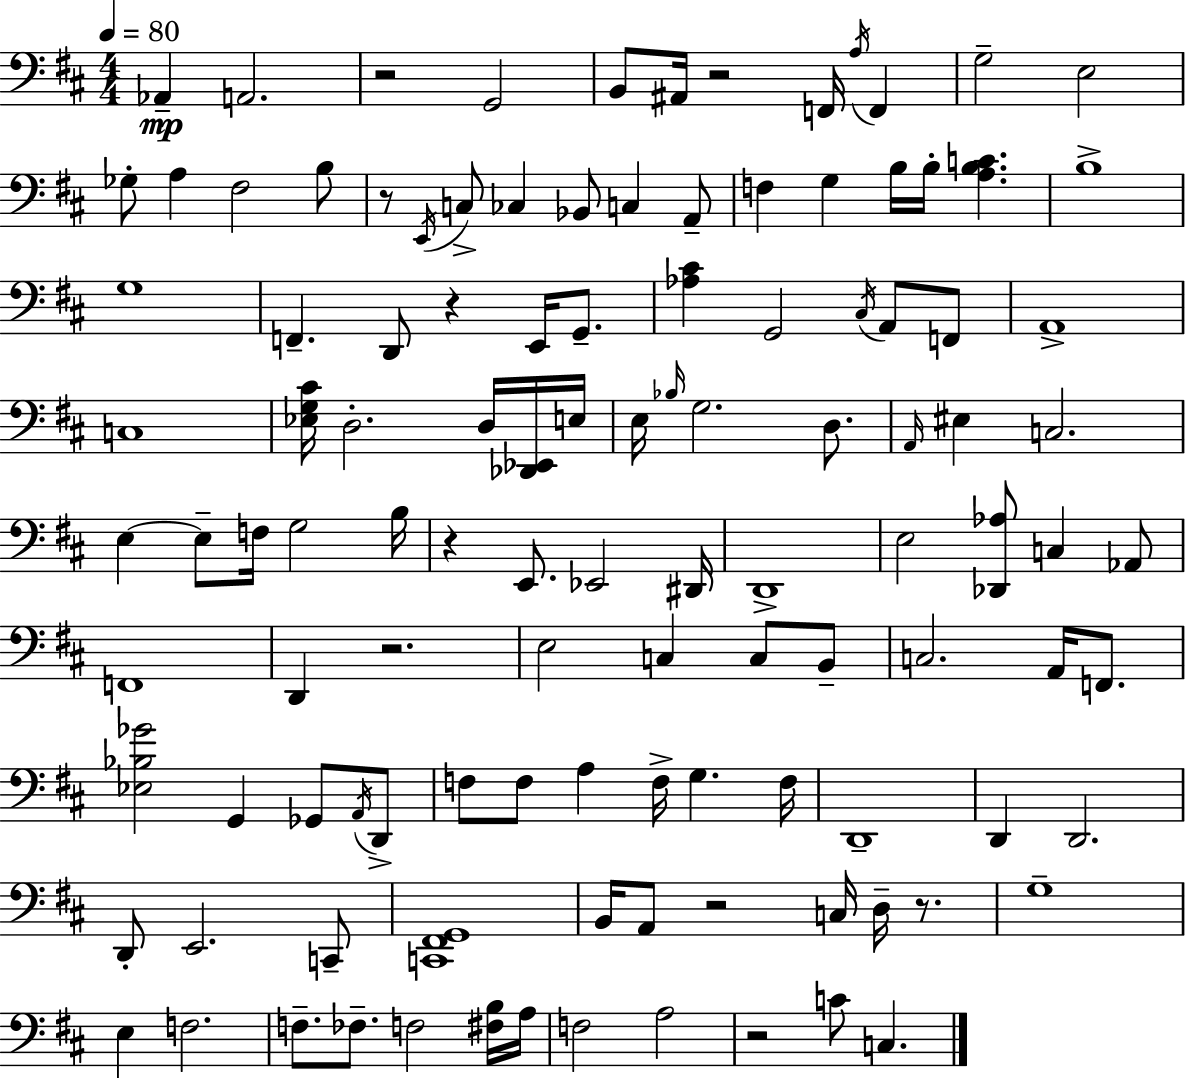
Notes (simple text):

Ab2/q A2/h. R/h G2/h B2/e A#2/s R/h F2/s {A3/s} F2/q G3/h E3/h Gb3/e A3/q F#3/h B3/e R/e {E2/s} C3/e Cb3/q Bb2/e C3/q A2/e F3/q G3/q B3/s B3/s [A3,B3,C4]/q. B3/w G3/w F2/q. D2/e R/q E2/s G2/e. [Ab3,C#4]/q G2/h {C#3/s} A2/e F2/e A2/w C3/w [Eb3,G3,C#4]/s D3/h. D3/s [Db2,Eb2]/s E3/s E3/s {Bb3/s} G3/h. D3/e. {A2/s} E#3/q C3/h. E3/q E3/e F3/s G3/h B3/s R/q E2/e. Eb2/h D#2/s D2/w E3/h [Db2,Ab3]/e C3/q Ab2/e F2/w D2/q R/h. E3/h C3/q C3/e B2/e C3/h. A2/s F2/e. [Eb3,Bb3,Gb4]/h G2/q Gb2/e {A2/s} D2/e F3/e F3/e A3/q F3/s G3/q. F3/s D2/w D2/q D2/h. D2/e E2/h. C2/e [C2,F#2,G2]/w B2/s A2/e R/h C3/s D3/s R/e. G3/w E3/q F3/h. F3/e. Fb3/e. F3/h [F#3,B3]/s A3/s F3/h A3/h R/h C4/e C3/q.